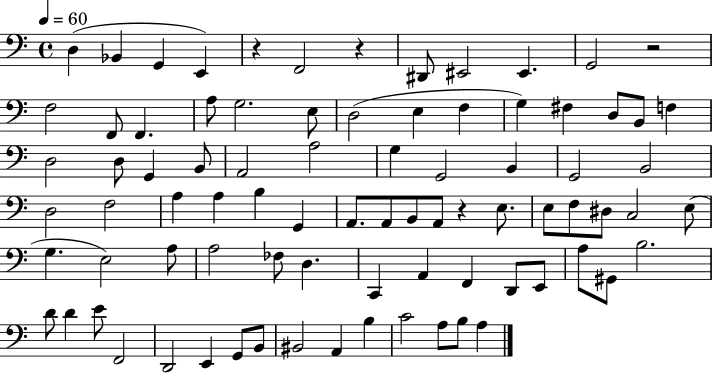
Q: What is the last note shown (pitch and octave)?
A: A3